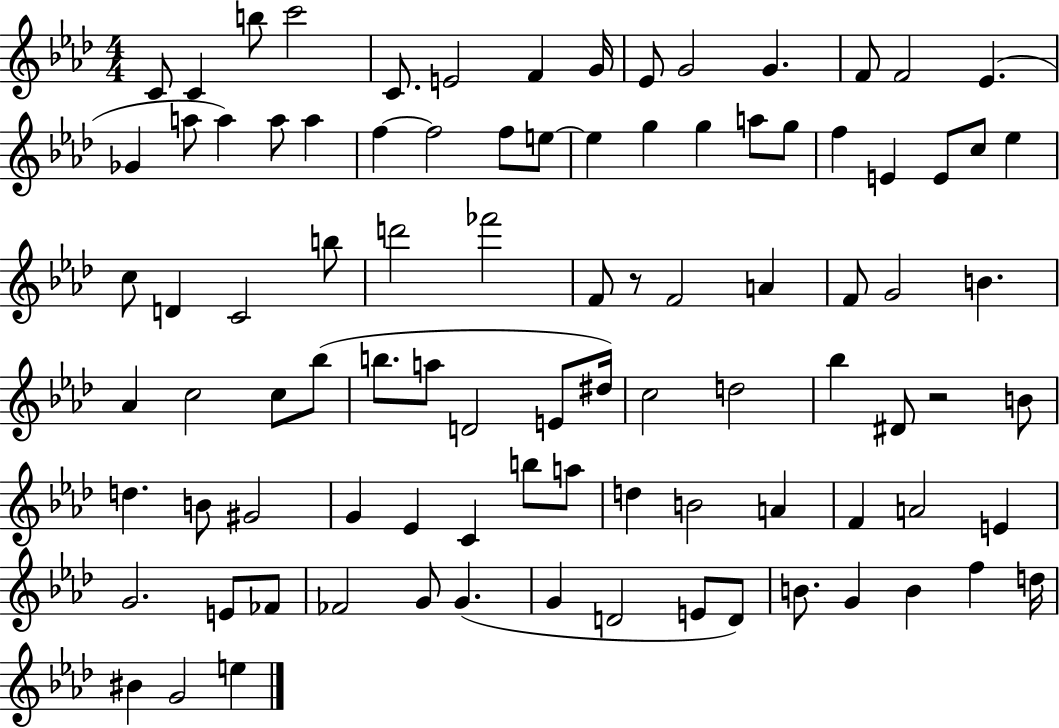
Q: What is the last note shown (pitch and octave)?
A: E5